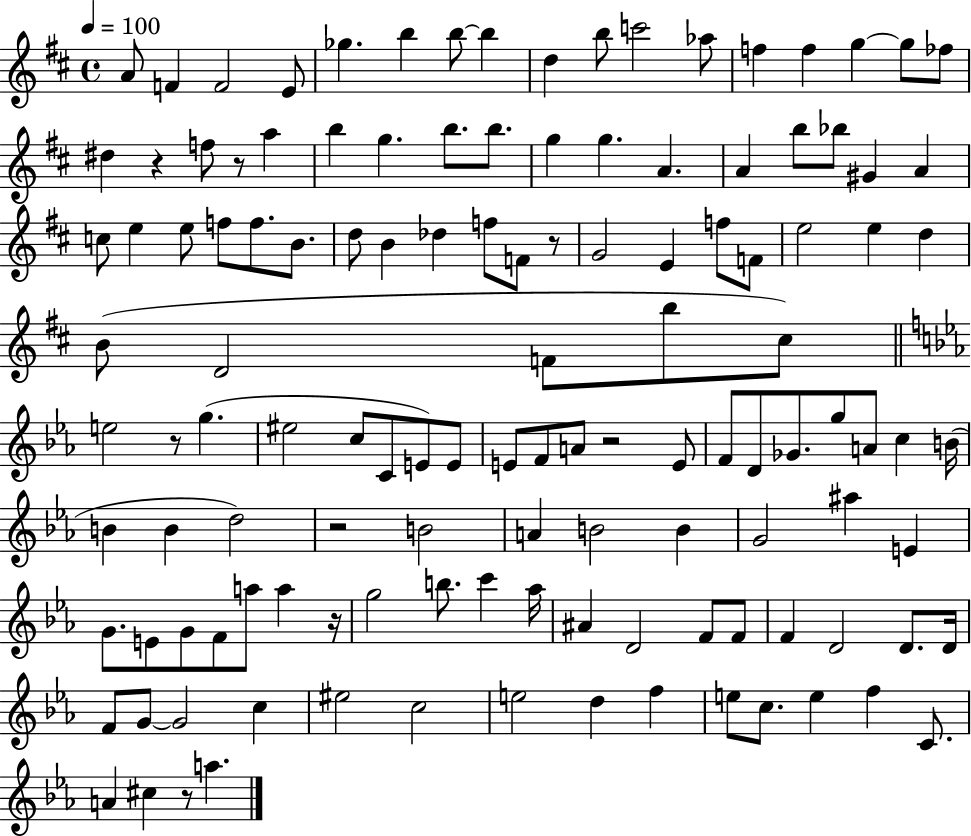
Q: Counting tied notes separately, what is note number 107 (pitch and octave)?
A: C5